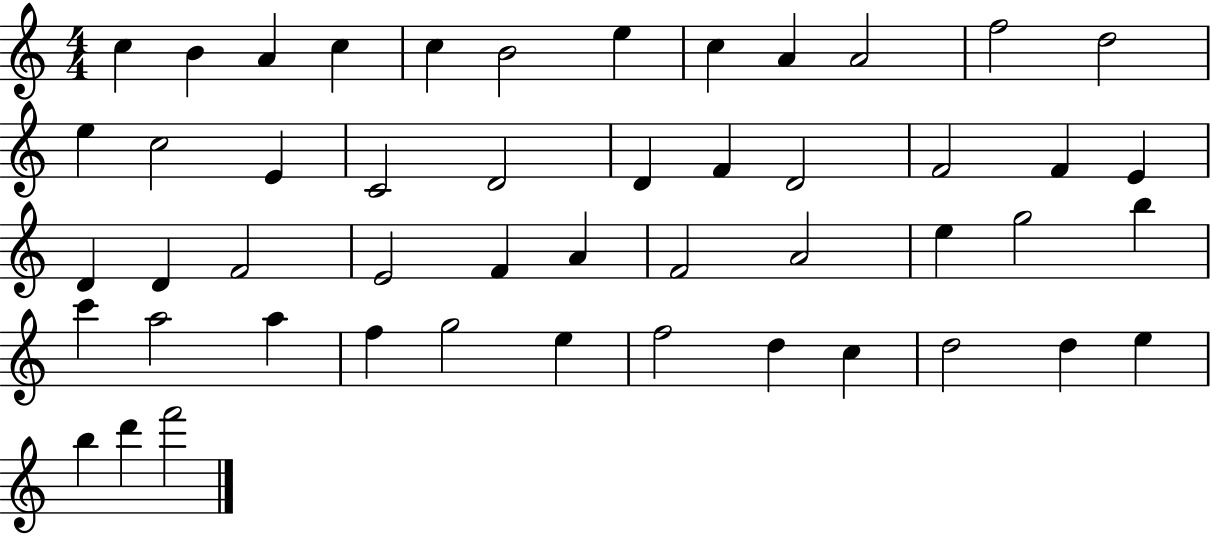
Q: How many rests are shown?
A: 0